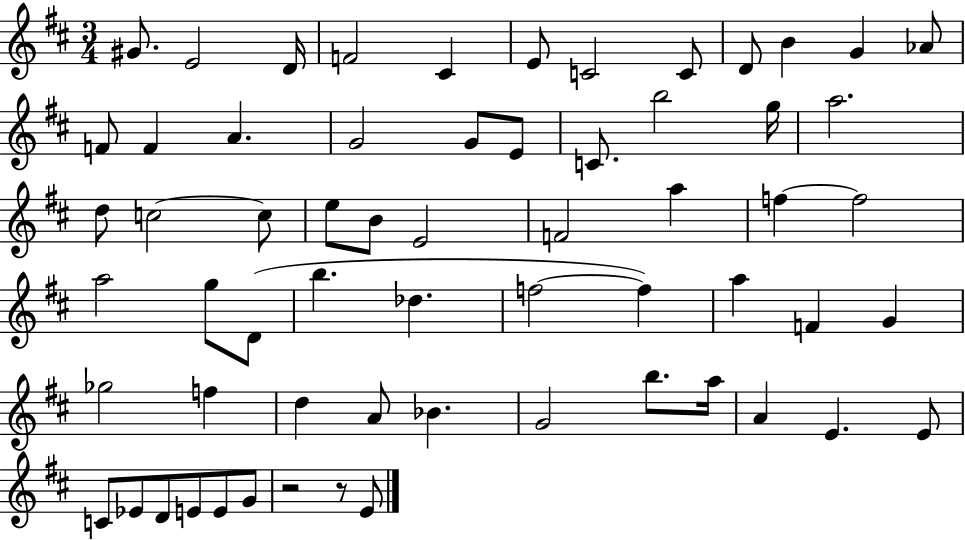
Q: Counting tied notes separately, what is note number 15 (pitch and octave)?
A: A4